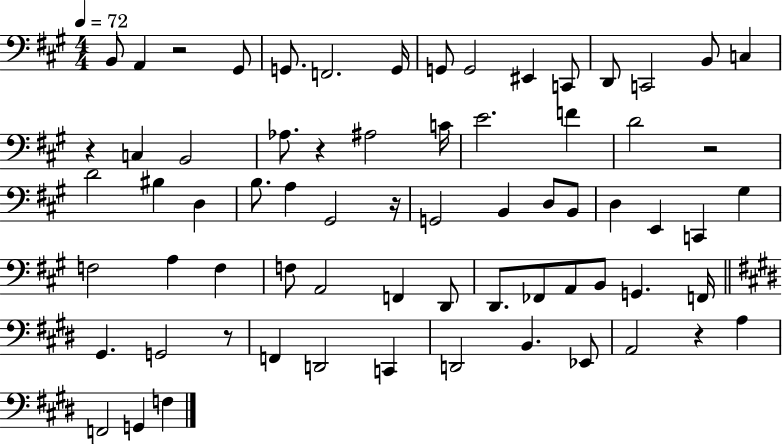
{
  \clef bass
  \numericTimeSignature
  \time 4/4
  \key a \major
  \tempo 4 = 72
  b,8 a,4 r2 gis,8 | g,8. f,2. g,16 | g,8 g,2 eis,4 c,8 | d,8 c,2 b,8 c4 | \break r4 c4 b,2 | aes8. r4 ais2 c'16 | e'2. f'4 | d'2 r2 | \break d'2 bis4 d4 | b8. a4 gis,2 r16 | g,2 b,4 d8 b,8 | d4 e,4 c,4 gis4 | \break f2 a4 f4 | f8 a,2 f,4 d,8 | d,8. fes,8 a,8 b,8 g,4. f,16 | \bar "||" \break \key e \major gis,4. g,2 r8 | f,4 d,2 c,4 | d,2 b,4. ees,8 | a,2 r4 a4 | \break f,2 g,4 f4 | \bar "|."
}